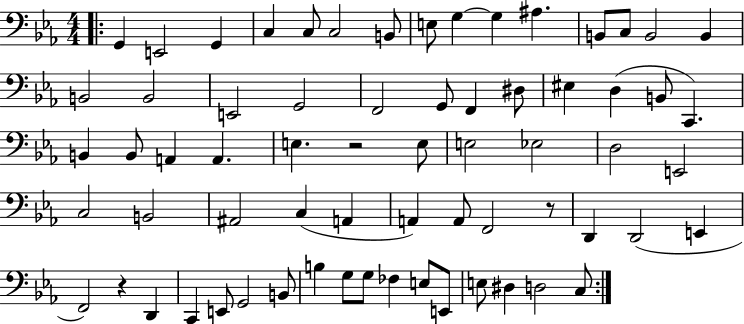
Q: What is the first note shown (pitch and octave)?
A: G2